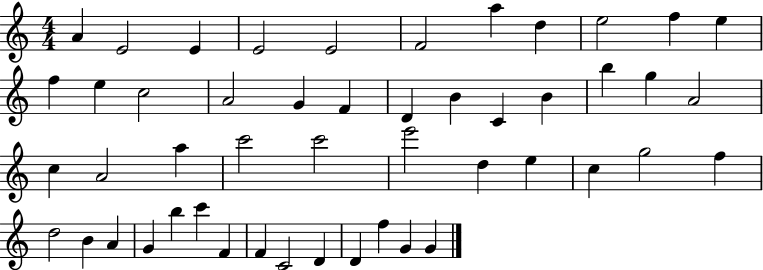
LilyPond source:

{
  \clef treble
  \numericTimeSignature
  \time 4/4
  \key c \major
  a'4 e'2 e'4 | e'2 e'2 | f'2 a''4 d''4 | e''2 f''4 e''4 | \break f''4 e''4 c''2 | a'2 g'4 f'4 | d'4 b'4 c'4 b'4 | b''4 g''4 a'2 | \break c''4 a'2 a''4 | c'''2 c'''2 | e'''2 d''4 e''4 | c''4 g''2 f''4 | \break d''2 b'4 a'4 | g'4 b''4 c'''4 f'4 | f'4 c'2 d'4 | d'4 f''4 g'4 g'4 | \break \bar "|."
}